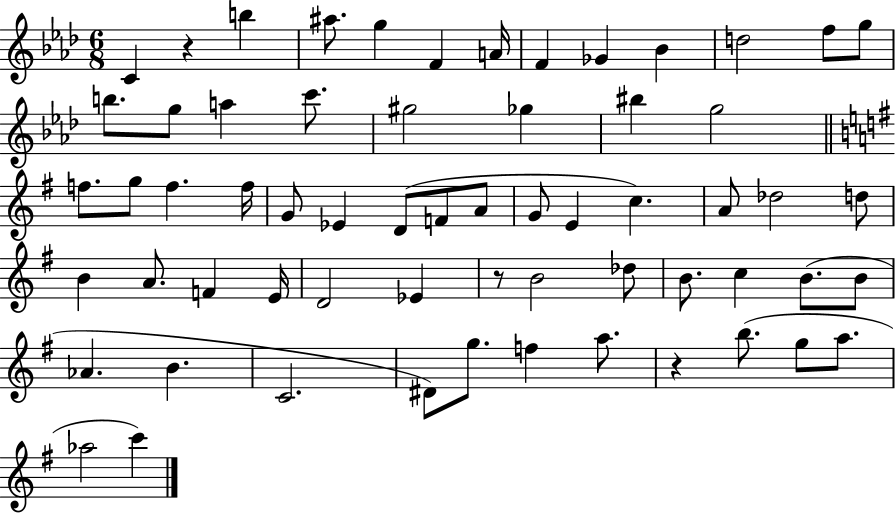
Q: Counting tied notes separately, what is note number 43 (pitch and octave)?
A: Db5